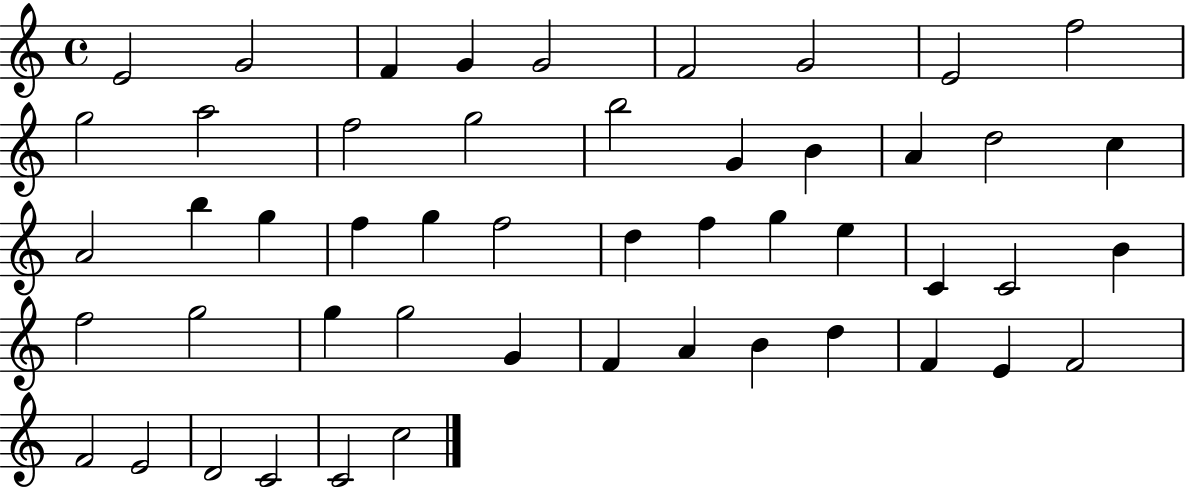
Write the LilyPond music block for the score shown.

{
  \clef treble
  \time 4/4
  \defaultTimeSignature
  \key c \major
  e'2 g'2 | f'4 g'4 g'2 | f'2 g'2 | e'2 f''2 | \break g''2 a''2 | f''2 g''2 | b''2 g'4 b'4 | a'4 d''2 c''4 | \break a'2 b''4 g''4 | f''4 g''4 f''2 | d''4 f''4 g''4 e''4 | c'4 c'2 b'4 | \break f''2 g''2 | g''4 g''2 g'4 | f'4 a'4 b'4 d''4 | f'4 e'4 f'2 | \break f'2 e'2 | d'2 c'2 | c'2 c''2 | \bar "|."
}